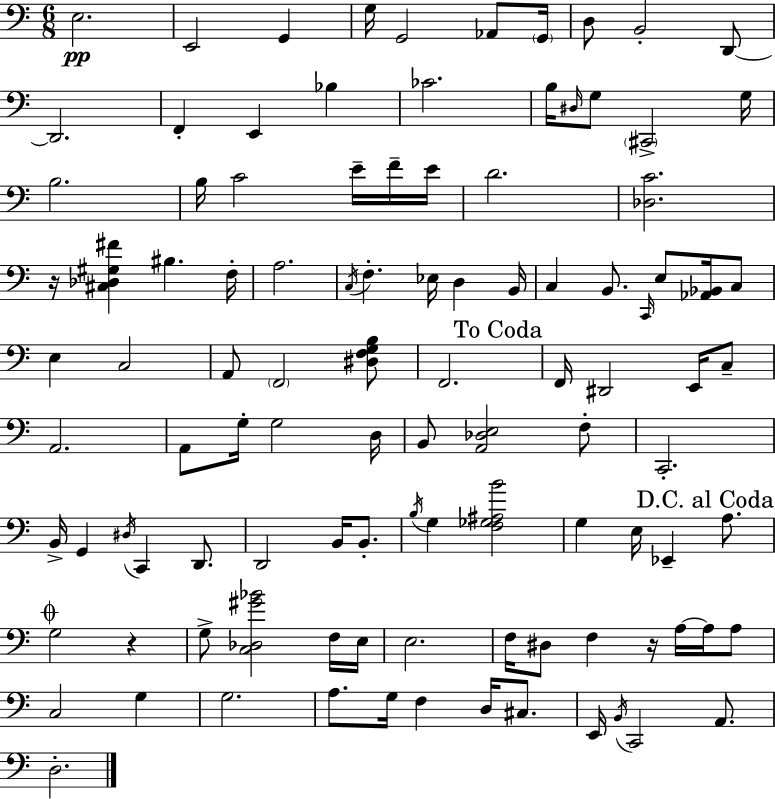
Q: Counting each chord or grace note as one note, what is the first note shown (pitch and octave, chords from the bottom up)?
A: E3